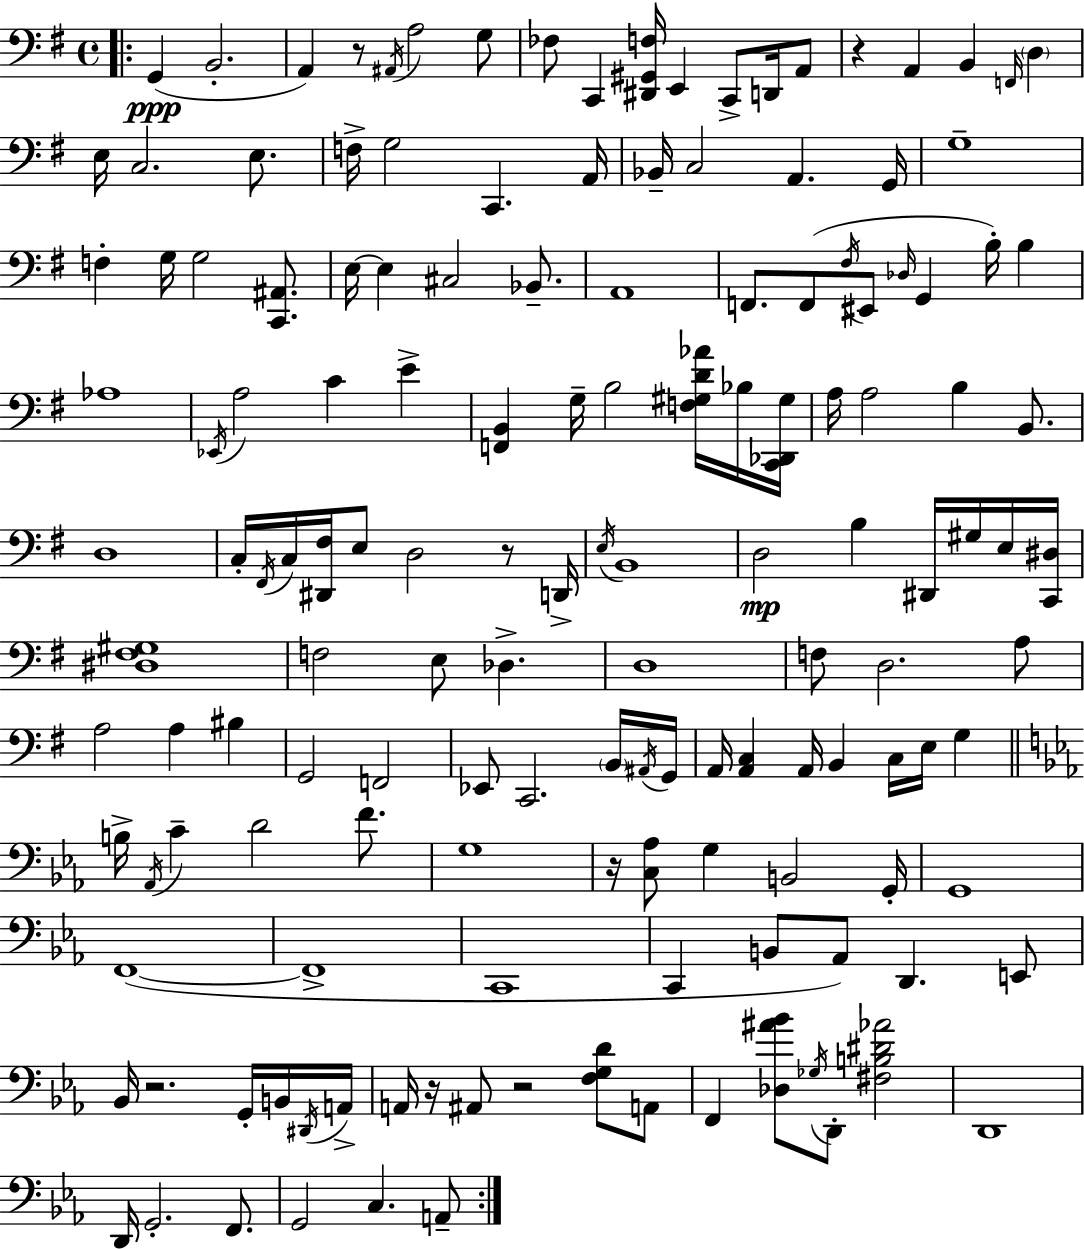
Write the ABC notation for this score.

X:1
T:
M:C
L:1/8
K:Em clef=bass
|: (!ppp!G,,2 .B,,6 | A,,2) z {/^A,,/2} =A,4 G, | _F, C,,2 [^D,,^G,,=F,]/2 E,,2 !accent!C,, =D,,/2 A,, | z2 A,,2 B,,2 {=F,,/2} D,2 |
E,/2 C,6 E,3/2 | !accent!=F,/2 G,4 C,,3 A,,/2 | !tenuto!_B,,/2 C,4 A,,3 G,,/2 | !tenuto!G,8 |
.=F,2 G,/2 G,4 [C,,^A,,]3/2 | E,/2- E,2 ^C,4 !tenuto!_B,,3/2 | A,,8 | =F,,3/2 (=F,, {/^F,/2} ^E,, {_D,/2} G,,2 .B,/2) B,2 |
_A,8 | {/_E,,/2} A,4 C2 !accent!=E2 | [=F,,B,,]2 !tenuto!G,/2 B,4 [=F,^G,D_A]/2 _B,/2 [C,,_D,,^G,]/2 | A,/2 A,4 B,2 B,,3/2 |
D,8 | .C,/2 {/F,,/2} C,/2 [^D,,F,]/2 E, =D,4 z !accent!=D,,/2 | {/E,/2} B,,8 | !mp!D,4 B,2 ^D,,/2 ^G,/2 E,/2 [C,,^D,]/2 |
[^D,F,^G,]8 | =F,4 E, !accent!_D,3 | D,8 | =F, D,6 A, |
A,4 A,2 ^B,2 | G,,4 =F,,4 | _E,, C,,6 B,,/2 {/^A,,/2} G,,/2 | A,,/2 [A,,C,]2 A,,/2 B,,2 C,/2 E,/2 G,2 ||
K:Eb clef=bass
!accent!=B,/2 {/A,,/2} !tenuto!C2 D4 F3/2 | G,8 | z/2 [C,A,] G,2 =B,,4 .G,,/2 | G,,8 |
(F,,8- | !accent!F,,8 | C,,8 | C,,2 =B,, A,,) D,,3 =E,, |
B,,/2 z6 .G,,/2 =B,,/2 {/^D,,/2} !accent!=A,,/2 | =A,,/2 z/2 ^A,, z4 [F,G,D] =A,, | F,,2 [_D,^AB] {/_G,/2} .=D,, [^F,=B,^D_A]4 | D,,8 |
D,,/2 .G,,6 F,,3/2 | G,,4 C,3 !tenuto!=A,, :|